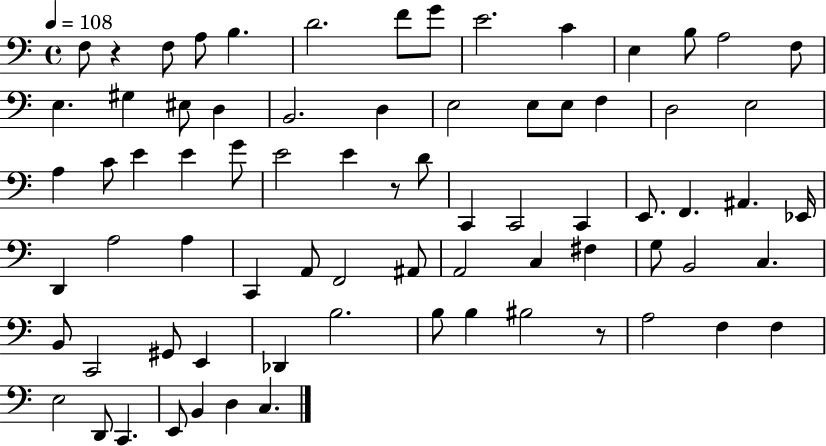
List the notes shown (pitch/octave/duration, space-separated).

F3/e R/q F3/e A3/e B3/q. D4/h. F4/e G4/e E4/h. C4/q E3/q B3/e A3/h F3/e E3/q. G#3/q E#3/e D3/q B2/h. D3/q E3/h E3/e E3/e F3/q D3/h E3/h A3/q C4/e E4/q E4/q G4/e E4/h E4/q R/e D4/e C2/q C2/h C2/q E2/e. F2/q. A#2/q. Eb2/s D2/q A3/h A3/q C2/q A2/e F2/h A#2/e A2/h C3/q F#3/q G3/e B2/h C3/q. B2/e C2/h G#2/e E2/q Db2/q B3/h. B3/e B3/q B#3/h R/e A3/h F3/q F3/q E3/h D2/e C2/q. E2/e B2/q D3/q C3/q.